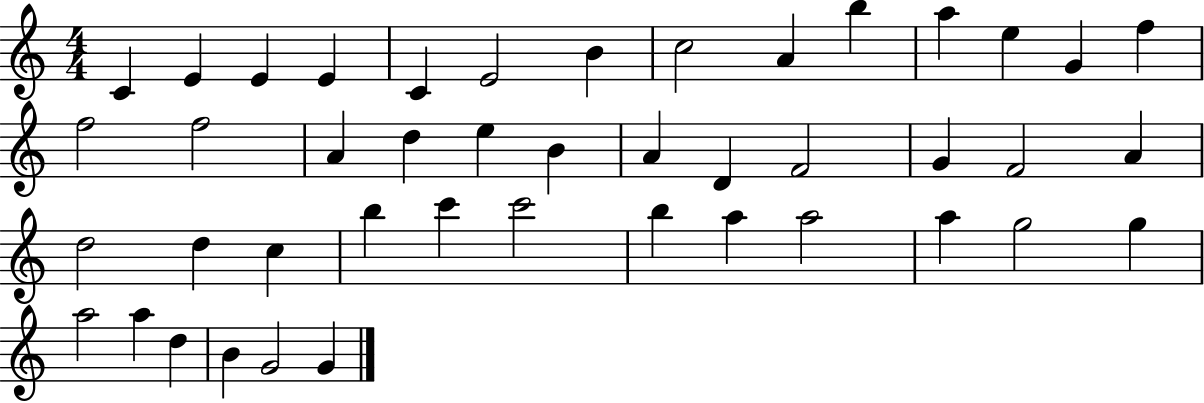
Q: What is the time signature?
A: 4/4